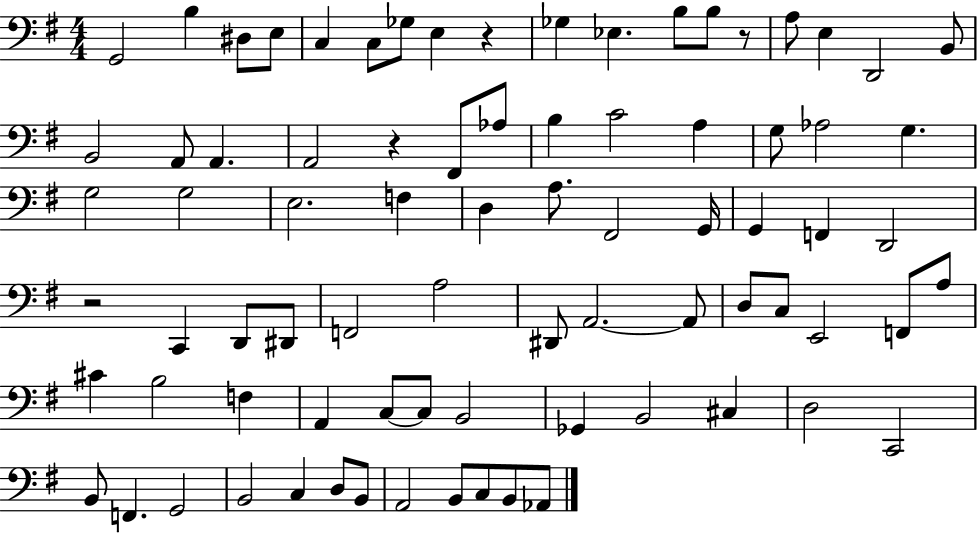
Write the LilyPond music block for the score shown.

{
  \clef bass
  \numericTimeSignature
  \time 4/4
  \key g \major
  g,2 b4 dis8 e8 | c4 c8 ges8 e4 r4 | ges4 ees4. b8 b8 r8 | a8 e4 d,2 b,8 | \break b,2 a,8 a,4. | a,2 r4 fis,8 aes8 | b4 c'2 a4 | g8 aes2 g4. | \break g2 g2 | e2. f4 | d4 a8. fis,2 g,16 | g,4 f,4 d,2 | \break r2 c,4 d,8 dis,8 | f,2 a2 | dis,8 a,2.~ a,8 | d8 c8 e,2 f,8 a8 | \break cis'4 b2 f4 | a,4 c8~ c8 b,2 | ges,4 b,2 cis4 | d2 c,2 | \break b,8 f,4. g,2 | b,2 c4 d8 b,8 | a,2 b,8 c8 b,8 aes,8 | \bar "|."
}